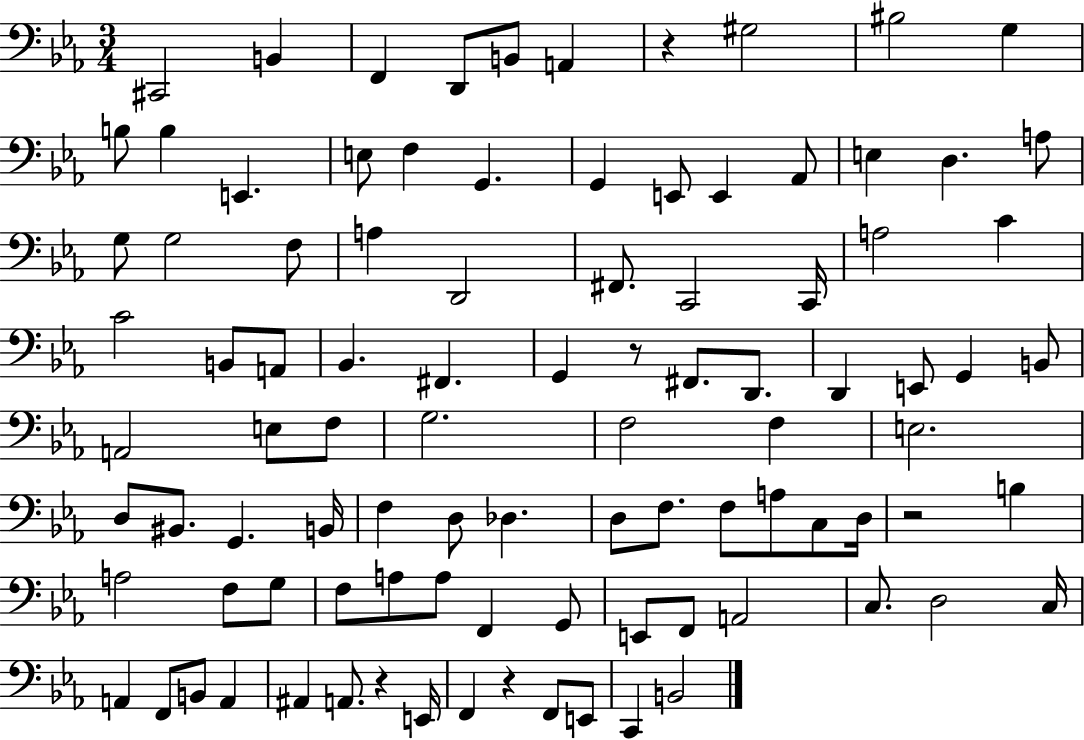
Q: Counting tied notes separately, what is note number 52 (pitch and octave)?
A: D3